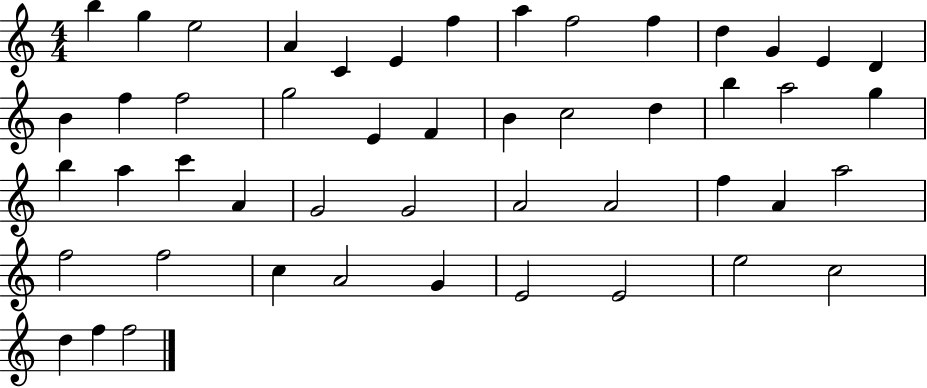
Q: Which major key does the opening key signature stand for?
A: C major